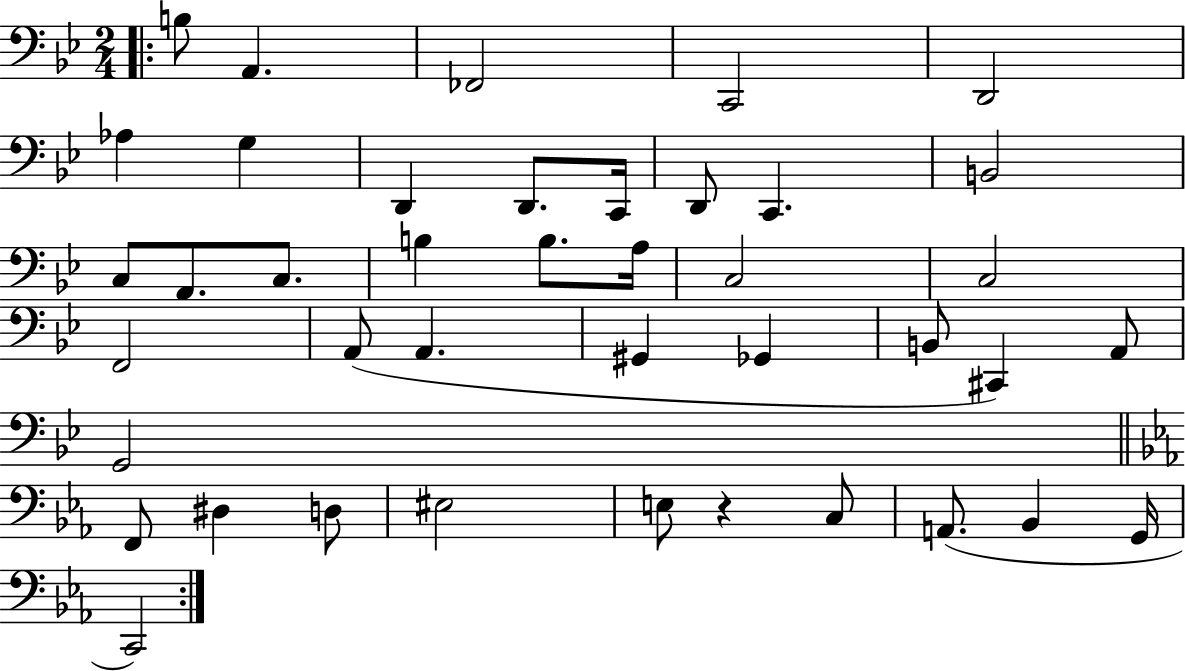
X:1
T:
M:2/4
L:1/8
K:Bb clef=bass
|: =B, A,,3 | _F,,4 | C,,4 | D,,4 |
_A,2 G,2 | D,,2 D,,3/2 C,,/2 | D,, C,,3 | =B,,4 |
C, A,,3/2 C,3/2 | =B,2 =B,3/2 A,/2 | C,4 | C,4 |
F,,4 | (A,, A,,3 | ^G,,2 _G,,2 | =B,, ^C,,2) A,, |
G,,4 ||
K:Eb clef=bass
F,, ^D,2 =D, | ^E,4 | =E, z2 C, | (=A,,3/2 B,,2 G,,/2 |
C,,4) :|